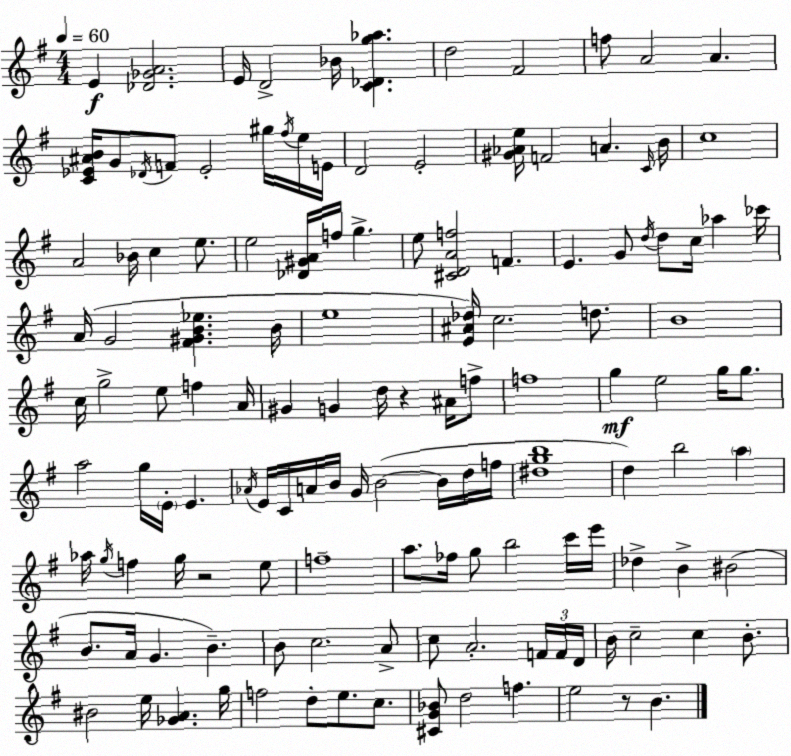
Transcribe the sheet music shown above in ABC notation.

X:1
T:
M:4/4
L:1/8
Q:1/4=60
K:Em
!f!E2 [_D_GA]6 | E/2 !accent!D4 _B/2 [C_Dg_a]3 | d4 F4 | =f A4 A3 |
[C_E^AB]/2 G {/_D/2} =F ._E4 ^g/2 {/^f/2} =e/2 =E/2 | D4 .E4 | [^G_Ae]/2 =F4 =A3 {C/2} B/2 | c8 |
A4 _B/2 c2 e3/2 | e4 [_D^GA]/2 =f/2 !accent!=g3 | e [^CDA=f]4 =F3 | E3 G {/d/2} d c/2 _a2 _c'/2 |
(A/2 G4 [F^GB_e]3 B/2 | e8 | [E^A_d]/2) c6 =d3/2 | B8 |
c/2 !accent!g4 e =f2 A/2 | ^G2 =G2 d/2 z2 ^A/2 !accent!=f | =f8 | !mf!g2 e4 g/2 g3/2 |
a4 g/2 .E/2 E3 | {/_A/2} E/2 C/2 =A/2 B/2 G/2 (B4- B/2 d/2 =f/2 | [^dgb]8 | d2) b4 a2 |
_a/2 {/g/2} =f2 g/2 z4 e | !tenuto!=f8 | a3/2 _f/2 g b4 c'/2 e'/2 | !accent!_d2 !accent!B2 (^B4 |
B3/2 A/2 G3 !tenuto!B3) | B c6 !accent!A | c .A6 (3=F/2 =F/2 D/2 | B/2 !tenuto!c4 c2 .B3/2 |
^B4 e/2 [_GA]3 =g/2 | =f4 .d e3/2 c3/2 | [^CG_B] d4 =f3 | e4 z B3 |]